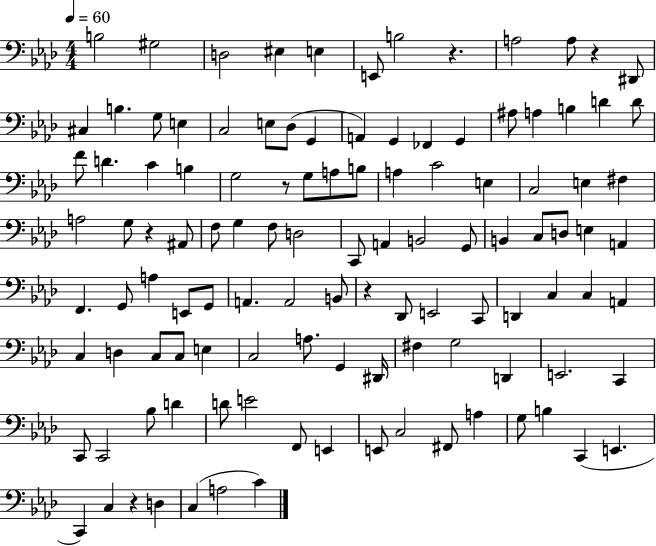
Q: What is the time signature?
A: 4/4